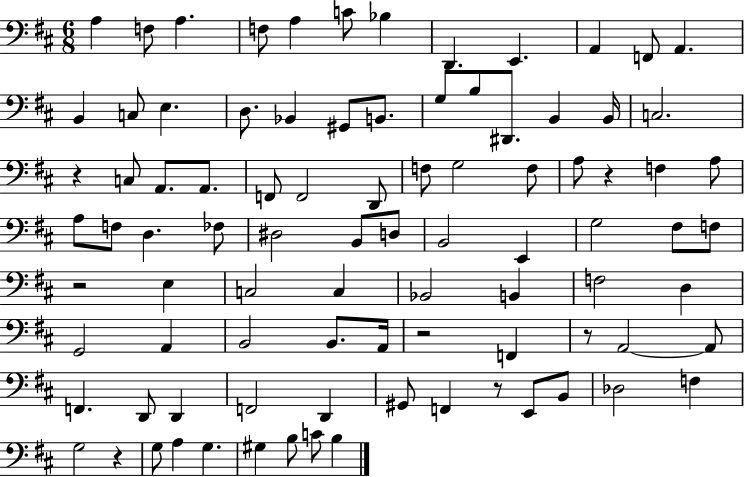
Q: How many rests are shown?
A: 7